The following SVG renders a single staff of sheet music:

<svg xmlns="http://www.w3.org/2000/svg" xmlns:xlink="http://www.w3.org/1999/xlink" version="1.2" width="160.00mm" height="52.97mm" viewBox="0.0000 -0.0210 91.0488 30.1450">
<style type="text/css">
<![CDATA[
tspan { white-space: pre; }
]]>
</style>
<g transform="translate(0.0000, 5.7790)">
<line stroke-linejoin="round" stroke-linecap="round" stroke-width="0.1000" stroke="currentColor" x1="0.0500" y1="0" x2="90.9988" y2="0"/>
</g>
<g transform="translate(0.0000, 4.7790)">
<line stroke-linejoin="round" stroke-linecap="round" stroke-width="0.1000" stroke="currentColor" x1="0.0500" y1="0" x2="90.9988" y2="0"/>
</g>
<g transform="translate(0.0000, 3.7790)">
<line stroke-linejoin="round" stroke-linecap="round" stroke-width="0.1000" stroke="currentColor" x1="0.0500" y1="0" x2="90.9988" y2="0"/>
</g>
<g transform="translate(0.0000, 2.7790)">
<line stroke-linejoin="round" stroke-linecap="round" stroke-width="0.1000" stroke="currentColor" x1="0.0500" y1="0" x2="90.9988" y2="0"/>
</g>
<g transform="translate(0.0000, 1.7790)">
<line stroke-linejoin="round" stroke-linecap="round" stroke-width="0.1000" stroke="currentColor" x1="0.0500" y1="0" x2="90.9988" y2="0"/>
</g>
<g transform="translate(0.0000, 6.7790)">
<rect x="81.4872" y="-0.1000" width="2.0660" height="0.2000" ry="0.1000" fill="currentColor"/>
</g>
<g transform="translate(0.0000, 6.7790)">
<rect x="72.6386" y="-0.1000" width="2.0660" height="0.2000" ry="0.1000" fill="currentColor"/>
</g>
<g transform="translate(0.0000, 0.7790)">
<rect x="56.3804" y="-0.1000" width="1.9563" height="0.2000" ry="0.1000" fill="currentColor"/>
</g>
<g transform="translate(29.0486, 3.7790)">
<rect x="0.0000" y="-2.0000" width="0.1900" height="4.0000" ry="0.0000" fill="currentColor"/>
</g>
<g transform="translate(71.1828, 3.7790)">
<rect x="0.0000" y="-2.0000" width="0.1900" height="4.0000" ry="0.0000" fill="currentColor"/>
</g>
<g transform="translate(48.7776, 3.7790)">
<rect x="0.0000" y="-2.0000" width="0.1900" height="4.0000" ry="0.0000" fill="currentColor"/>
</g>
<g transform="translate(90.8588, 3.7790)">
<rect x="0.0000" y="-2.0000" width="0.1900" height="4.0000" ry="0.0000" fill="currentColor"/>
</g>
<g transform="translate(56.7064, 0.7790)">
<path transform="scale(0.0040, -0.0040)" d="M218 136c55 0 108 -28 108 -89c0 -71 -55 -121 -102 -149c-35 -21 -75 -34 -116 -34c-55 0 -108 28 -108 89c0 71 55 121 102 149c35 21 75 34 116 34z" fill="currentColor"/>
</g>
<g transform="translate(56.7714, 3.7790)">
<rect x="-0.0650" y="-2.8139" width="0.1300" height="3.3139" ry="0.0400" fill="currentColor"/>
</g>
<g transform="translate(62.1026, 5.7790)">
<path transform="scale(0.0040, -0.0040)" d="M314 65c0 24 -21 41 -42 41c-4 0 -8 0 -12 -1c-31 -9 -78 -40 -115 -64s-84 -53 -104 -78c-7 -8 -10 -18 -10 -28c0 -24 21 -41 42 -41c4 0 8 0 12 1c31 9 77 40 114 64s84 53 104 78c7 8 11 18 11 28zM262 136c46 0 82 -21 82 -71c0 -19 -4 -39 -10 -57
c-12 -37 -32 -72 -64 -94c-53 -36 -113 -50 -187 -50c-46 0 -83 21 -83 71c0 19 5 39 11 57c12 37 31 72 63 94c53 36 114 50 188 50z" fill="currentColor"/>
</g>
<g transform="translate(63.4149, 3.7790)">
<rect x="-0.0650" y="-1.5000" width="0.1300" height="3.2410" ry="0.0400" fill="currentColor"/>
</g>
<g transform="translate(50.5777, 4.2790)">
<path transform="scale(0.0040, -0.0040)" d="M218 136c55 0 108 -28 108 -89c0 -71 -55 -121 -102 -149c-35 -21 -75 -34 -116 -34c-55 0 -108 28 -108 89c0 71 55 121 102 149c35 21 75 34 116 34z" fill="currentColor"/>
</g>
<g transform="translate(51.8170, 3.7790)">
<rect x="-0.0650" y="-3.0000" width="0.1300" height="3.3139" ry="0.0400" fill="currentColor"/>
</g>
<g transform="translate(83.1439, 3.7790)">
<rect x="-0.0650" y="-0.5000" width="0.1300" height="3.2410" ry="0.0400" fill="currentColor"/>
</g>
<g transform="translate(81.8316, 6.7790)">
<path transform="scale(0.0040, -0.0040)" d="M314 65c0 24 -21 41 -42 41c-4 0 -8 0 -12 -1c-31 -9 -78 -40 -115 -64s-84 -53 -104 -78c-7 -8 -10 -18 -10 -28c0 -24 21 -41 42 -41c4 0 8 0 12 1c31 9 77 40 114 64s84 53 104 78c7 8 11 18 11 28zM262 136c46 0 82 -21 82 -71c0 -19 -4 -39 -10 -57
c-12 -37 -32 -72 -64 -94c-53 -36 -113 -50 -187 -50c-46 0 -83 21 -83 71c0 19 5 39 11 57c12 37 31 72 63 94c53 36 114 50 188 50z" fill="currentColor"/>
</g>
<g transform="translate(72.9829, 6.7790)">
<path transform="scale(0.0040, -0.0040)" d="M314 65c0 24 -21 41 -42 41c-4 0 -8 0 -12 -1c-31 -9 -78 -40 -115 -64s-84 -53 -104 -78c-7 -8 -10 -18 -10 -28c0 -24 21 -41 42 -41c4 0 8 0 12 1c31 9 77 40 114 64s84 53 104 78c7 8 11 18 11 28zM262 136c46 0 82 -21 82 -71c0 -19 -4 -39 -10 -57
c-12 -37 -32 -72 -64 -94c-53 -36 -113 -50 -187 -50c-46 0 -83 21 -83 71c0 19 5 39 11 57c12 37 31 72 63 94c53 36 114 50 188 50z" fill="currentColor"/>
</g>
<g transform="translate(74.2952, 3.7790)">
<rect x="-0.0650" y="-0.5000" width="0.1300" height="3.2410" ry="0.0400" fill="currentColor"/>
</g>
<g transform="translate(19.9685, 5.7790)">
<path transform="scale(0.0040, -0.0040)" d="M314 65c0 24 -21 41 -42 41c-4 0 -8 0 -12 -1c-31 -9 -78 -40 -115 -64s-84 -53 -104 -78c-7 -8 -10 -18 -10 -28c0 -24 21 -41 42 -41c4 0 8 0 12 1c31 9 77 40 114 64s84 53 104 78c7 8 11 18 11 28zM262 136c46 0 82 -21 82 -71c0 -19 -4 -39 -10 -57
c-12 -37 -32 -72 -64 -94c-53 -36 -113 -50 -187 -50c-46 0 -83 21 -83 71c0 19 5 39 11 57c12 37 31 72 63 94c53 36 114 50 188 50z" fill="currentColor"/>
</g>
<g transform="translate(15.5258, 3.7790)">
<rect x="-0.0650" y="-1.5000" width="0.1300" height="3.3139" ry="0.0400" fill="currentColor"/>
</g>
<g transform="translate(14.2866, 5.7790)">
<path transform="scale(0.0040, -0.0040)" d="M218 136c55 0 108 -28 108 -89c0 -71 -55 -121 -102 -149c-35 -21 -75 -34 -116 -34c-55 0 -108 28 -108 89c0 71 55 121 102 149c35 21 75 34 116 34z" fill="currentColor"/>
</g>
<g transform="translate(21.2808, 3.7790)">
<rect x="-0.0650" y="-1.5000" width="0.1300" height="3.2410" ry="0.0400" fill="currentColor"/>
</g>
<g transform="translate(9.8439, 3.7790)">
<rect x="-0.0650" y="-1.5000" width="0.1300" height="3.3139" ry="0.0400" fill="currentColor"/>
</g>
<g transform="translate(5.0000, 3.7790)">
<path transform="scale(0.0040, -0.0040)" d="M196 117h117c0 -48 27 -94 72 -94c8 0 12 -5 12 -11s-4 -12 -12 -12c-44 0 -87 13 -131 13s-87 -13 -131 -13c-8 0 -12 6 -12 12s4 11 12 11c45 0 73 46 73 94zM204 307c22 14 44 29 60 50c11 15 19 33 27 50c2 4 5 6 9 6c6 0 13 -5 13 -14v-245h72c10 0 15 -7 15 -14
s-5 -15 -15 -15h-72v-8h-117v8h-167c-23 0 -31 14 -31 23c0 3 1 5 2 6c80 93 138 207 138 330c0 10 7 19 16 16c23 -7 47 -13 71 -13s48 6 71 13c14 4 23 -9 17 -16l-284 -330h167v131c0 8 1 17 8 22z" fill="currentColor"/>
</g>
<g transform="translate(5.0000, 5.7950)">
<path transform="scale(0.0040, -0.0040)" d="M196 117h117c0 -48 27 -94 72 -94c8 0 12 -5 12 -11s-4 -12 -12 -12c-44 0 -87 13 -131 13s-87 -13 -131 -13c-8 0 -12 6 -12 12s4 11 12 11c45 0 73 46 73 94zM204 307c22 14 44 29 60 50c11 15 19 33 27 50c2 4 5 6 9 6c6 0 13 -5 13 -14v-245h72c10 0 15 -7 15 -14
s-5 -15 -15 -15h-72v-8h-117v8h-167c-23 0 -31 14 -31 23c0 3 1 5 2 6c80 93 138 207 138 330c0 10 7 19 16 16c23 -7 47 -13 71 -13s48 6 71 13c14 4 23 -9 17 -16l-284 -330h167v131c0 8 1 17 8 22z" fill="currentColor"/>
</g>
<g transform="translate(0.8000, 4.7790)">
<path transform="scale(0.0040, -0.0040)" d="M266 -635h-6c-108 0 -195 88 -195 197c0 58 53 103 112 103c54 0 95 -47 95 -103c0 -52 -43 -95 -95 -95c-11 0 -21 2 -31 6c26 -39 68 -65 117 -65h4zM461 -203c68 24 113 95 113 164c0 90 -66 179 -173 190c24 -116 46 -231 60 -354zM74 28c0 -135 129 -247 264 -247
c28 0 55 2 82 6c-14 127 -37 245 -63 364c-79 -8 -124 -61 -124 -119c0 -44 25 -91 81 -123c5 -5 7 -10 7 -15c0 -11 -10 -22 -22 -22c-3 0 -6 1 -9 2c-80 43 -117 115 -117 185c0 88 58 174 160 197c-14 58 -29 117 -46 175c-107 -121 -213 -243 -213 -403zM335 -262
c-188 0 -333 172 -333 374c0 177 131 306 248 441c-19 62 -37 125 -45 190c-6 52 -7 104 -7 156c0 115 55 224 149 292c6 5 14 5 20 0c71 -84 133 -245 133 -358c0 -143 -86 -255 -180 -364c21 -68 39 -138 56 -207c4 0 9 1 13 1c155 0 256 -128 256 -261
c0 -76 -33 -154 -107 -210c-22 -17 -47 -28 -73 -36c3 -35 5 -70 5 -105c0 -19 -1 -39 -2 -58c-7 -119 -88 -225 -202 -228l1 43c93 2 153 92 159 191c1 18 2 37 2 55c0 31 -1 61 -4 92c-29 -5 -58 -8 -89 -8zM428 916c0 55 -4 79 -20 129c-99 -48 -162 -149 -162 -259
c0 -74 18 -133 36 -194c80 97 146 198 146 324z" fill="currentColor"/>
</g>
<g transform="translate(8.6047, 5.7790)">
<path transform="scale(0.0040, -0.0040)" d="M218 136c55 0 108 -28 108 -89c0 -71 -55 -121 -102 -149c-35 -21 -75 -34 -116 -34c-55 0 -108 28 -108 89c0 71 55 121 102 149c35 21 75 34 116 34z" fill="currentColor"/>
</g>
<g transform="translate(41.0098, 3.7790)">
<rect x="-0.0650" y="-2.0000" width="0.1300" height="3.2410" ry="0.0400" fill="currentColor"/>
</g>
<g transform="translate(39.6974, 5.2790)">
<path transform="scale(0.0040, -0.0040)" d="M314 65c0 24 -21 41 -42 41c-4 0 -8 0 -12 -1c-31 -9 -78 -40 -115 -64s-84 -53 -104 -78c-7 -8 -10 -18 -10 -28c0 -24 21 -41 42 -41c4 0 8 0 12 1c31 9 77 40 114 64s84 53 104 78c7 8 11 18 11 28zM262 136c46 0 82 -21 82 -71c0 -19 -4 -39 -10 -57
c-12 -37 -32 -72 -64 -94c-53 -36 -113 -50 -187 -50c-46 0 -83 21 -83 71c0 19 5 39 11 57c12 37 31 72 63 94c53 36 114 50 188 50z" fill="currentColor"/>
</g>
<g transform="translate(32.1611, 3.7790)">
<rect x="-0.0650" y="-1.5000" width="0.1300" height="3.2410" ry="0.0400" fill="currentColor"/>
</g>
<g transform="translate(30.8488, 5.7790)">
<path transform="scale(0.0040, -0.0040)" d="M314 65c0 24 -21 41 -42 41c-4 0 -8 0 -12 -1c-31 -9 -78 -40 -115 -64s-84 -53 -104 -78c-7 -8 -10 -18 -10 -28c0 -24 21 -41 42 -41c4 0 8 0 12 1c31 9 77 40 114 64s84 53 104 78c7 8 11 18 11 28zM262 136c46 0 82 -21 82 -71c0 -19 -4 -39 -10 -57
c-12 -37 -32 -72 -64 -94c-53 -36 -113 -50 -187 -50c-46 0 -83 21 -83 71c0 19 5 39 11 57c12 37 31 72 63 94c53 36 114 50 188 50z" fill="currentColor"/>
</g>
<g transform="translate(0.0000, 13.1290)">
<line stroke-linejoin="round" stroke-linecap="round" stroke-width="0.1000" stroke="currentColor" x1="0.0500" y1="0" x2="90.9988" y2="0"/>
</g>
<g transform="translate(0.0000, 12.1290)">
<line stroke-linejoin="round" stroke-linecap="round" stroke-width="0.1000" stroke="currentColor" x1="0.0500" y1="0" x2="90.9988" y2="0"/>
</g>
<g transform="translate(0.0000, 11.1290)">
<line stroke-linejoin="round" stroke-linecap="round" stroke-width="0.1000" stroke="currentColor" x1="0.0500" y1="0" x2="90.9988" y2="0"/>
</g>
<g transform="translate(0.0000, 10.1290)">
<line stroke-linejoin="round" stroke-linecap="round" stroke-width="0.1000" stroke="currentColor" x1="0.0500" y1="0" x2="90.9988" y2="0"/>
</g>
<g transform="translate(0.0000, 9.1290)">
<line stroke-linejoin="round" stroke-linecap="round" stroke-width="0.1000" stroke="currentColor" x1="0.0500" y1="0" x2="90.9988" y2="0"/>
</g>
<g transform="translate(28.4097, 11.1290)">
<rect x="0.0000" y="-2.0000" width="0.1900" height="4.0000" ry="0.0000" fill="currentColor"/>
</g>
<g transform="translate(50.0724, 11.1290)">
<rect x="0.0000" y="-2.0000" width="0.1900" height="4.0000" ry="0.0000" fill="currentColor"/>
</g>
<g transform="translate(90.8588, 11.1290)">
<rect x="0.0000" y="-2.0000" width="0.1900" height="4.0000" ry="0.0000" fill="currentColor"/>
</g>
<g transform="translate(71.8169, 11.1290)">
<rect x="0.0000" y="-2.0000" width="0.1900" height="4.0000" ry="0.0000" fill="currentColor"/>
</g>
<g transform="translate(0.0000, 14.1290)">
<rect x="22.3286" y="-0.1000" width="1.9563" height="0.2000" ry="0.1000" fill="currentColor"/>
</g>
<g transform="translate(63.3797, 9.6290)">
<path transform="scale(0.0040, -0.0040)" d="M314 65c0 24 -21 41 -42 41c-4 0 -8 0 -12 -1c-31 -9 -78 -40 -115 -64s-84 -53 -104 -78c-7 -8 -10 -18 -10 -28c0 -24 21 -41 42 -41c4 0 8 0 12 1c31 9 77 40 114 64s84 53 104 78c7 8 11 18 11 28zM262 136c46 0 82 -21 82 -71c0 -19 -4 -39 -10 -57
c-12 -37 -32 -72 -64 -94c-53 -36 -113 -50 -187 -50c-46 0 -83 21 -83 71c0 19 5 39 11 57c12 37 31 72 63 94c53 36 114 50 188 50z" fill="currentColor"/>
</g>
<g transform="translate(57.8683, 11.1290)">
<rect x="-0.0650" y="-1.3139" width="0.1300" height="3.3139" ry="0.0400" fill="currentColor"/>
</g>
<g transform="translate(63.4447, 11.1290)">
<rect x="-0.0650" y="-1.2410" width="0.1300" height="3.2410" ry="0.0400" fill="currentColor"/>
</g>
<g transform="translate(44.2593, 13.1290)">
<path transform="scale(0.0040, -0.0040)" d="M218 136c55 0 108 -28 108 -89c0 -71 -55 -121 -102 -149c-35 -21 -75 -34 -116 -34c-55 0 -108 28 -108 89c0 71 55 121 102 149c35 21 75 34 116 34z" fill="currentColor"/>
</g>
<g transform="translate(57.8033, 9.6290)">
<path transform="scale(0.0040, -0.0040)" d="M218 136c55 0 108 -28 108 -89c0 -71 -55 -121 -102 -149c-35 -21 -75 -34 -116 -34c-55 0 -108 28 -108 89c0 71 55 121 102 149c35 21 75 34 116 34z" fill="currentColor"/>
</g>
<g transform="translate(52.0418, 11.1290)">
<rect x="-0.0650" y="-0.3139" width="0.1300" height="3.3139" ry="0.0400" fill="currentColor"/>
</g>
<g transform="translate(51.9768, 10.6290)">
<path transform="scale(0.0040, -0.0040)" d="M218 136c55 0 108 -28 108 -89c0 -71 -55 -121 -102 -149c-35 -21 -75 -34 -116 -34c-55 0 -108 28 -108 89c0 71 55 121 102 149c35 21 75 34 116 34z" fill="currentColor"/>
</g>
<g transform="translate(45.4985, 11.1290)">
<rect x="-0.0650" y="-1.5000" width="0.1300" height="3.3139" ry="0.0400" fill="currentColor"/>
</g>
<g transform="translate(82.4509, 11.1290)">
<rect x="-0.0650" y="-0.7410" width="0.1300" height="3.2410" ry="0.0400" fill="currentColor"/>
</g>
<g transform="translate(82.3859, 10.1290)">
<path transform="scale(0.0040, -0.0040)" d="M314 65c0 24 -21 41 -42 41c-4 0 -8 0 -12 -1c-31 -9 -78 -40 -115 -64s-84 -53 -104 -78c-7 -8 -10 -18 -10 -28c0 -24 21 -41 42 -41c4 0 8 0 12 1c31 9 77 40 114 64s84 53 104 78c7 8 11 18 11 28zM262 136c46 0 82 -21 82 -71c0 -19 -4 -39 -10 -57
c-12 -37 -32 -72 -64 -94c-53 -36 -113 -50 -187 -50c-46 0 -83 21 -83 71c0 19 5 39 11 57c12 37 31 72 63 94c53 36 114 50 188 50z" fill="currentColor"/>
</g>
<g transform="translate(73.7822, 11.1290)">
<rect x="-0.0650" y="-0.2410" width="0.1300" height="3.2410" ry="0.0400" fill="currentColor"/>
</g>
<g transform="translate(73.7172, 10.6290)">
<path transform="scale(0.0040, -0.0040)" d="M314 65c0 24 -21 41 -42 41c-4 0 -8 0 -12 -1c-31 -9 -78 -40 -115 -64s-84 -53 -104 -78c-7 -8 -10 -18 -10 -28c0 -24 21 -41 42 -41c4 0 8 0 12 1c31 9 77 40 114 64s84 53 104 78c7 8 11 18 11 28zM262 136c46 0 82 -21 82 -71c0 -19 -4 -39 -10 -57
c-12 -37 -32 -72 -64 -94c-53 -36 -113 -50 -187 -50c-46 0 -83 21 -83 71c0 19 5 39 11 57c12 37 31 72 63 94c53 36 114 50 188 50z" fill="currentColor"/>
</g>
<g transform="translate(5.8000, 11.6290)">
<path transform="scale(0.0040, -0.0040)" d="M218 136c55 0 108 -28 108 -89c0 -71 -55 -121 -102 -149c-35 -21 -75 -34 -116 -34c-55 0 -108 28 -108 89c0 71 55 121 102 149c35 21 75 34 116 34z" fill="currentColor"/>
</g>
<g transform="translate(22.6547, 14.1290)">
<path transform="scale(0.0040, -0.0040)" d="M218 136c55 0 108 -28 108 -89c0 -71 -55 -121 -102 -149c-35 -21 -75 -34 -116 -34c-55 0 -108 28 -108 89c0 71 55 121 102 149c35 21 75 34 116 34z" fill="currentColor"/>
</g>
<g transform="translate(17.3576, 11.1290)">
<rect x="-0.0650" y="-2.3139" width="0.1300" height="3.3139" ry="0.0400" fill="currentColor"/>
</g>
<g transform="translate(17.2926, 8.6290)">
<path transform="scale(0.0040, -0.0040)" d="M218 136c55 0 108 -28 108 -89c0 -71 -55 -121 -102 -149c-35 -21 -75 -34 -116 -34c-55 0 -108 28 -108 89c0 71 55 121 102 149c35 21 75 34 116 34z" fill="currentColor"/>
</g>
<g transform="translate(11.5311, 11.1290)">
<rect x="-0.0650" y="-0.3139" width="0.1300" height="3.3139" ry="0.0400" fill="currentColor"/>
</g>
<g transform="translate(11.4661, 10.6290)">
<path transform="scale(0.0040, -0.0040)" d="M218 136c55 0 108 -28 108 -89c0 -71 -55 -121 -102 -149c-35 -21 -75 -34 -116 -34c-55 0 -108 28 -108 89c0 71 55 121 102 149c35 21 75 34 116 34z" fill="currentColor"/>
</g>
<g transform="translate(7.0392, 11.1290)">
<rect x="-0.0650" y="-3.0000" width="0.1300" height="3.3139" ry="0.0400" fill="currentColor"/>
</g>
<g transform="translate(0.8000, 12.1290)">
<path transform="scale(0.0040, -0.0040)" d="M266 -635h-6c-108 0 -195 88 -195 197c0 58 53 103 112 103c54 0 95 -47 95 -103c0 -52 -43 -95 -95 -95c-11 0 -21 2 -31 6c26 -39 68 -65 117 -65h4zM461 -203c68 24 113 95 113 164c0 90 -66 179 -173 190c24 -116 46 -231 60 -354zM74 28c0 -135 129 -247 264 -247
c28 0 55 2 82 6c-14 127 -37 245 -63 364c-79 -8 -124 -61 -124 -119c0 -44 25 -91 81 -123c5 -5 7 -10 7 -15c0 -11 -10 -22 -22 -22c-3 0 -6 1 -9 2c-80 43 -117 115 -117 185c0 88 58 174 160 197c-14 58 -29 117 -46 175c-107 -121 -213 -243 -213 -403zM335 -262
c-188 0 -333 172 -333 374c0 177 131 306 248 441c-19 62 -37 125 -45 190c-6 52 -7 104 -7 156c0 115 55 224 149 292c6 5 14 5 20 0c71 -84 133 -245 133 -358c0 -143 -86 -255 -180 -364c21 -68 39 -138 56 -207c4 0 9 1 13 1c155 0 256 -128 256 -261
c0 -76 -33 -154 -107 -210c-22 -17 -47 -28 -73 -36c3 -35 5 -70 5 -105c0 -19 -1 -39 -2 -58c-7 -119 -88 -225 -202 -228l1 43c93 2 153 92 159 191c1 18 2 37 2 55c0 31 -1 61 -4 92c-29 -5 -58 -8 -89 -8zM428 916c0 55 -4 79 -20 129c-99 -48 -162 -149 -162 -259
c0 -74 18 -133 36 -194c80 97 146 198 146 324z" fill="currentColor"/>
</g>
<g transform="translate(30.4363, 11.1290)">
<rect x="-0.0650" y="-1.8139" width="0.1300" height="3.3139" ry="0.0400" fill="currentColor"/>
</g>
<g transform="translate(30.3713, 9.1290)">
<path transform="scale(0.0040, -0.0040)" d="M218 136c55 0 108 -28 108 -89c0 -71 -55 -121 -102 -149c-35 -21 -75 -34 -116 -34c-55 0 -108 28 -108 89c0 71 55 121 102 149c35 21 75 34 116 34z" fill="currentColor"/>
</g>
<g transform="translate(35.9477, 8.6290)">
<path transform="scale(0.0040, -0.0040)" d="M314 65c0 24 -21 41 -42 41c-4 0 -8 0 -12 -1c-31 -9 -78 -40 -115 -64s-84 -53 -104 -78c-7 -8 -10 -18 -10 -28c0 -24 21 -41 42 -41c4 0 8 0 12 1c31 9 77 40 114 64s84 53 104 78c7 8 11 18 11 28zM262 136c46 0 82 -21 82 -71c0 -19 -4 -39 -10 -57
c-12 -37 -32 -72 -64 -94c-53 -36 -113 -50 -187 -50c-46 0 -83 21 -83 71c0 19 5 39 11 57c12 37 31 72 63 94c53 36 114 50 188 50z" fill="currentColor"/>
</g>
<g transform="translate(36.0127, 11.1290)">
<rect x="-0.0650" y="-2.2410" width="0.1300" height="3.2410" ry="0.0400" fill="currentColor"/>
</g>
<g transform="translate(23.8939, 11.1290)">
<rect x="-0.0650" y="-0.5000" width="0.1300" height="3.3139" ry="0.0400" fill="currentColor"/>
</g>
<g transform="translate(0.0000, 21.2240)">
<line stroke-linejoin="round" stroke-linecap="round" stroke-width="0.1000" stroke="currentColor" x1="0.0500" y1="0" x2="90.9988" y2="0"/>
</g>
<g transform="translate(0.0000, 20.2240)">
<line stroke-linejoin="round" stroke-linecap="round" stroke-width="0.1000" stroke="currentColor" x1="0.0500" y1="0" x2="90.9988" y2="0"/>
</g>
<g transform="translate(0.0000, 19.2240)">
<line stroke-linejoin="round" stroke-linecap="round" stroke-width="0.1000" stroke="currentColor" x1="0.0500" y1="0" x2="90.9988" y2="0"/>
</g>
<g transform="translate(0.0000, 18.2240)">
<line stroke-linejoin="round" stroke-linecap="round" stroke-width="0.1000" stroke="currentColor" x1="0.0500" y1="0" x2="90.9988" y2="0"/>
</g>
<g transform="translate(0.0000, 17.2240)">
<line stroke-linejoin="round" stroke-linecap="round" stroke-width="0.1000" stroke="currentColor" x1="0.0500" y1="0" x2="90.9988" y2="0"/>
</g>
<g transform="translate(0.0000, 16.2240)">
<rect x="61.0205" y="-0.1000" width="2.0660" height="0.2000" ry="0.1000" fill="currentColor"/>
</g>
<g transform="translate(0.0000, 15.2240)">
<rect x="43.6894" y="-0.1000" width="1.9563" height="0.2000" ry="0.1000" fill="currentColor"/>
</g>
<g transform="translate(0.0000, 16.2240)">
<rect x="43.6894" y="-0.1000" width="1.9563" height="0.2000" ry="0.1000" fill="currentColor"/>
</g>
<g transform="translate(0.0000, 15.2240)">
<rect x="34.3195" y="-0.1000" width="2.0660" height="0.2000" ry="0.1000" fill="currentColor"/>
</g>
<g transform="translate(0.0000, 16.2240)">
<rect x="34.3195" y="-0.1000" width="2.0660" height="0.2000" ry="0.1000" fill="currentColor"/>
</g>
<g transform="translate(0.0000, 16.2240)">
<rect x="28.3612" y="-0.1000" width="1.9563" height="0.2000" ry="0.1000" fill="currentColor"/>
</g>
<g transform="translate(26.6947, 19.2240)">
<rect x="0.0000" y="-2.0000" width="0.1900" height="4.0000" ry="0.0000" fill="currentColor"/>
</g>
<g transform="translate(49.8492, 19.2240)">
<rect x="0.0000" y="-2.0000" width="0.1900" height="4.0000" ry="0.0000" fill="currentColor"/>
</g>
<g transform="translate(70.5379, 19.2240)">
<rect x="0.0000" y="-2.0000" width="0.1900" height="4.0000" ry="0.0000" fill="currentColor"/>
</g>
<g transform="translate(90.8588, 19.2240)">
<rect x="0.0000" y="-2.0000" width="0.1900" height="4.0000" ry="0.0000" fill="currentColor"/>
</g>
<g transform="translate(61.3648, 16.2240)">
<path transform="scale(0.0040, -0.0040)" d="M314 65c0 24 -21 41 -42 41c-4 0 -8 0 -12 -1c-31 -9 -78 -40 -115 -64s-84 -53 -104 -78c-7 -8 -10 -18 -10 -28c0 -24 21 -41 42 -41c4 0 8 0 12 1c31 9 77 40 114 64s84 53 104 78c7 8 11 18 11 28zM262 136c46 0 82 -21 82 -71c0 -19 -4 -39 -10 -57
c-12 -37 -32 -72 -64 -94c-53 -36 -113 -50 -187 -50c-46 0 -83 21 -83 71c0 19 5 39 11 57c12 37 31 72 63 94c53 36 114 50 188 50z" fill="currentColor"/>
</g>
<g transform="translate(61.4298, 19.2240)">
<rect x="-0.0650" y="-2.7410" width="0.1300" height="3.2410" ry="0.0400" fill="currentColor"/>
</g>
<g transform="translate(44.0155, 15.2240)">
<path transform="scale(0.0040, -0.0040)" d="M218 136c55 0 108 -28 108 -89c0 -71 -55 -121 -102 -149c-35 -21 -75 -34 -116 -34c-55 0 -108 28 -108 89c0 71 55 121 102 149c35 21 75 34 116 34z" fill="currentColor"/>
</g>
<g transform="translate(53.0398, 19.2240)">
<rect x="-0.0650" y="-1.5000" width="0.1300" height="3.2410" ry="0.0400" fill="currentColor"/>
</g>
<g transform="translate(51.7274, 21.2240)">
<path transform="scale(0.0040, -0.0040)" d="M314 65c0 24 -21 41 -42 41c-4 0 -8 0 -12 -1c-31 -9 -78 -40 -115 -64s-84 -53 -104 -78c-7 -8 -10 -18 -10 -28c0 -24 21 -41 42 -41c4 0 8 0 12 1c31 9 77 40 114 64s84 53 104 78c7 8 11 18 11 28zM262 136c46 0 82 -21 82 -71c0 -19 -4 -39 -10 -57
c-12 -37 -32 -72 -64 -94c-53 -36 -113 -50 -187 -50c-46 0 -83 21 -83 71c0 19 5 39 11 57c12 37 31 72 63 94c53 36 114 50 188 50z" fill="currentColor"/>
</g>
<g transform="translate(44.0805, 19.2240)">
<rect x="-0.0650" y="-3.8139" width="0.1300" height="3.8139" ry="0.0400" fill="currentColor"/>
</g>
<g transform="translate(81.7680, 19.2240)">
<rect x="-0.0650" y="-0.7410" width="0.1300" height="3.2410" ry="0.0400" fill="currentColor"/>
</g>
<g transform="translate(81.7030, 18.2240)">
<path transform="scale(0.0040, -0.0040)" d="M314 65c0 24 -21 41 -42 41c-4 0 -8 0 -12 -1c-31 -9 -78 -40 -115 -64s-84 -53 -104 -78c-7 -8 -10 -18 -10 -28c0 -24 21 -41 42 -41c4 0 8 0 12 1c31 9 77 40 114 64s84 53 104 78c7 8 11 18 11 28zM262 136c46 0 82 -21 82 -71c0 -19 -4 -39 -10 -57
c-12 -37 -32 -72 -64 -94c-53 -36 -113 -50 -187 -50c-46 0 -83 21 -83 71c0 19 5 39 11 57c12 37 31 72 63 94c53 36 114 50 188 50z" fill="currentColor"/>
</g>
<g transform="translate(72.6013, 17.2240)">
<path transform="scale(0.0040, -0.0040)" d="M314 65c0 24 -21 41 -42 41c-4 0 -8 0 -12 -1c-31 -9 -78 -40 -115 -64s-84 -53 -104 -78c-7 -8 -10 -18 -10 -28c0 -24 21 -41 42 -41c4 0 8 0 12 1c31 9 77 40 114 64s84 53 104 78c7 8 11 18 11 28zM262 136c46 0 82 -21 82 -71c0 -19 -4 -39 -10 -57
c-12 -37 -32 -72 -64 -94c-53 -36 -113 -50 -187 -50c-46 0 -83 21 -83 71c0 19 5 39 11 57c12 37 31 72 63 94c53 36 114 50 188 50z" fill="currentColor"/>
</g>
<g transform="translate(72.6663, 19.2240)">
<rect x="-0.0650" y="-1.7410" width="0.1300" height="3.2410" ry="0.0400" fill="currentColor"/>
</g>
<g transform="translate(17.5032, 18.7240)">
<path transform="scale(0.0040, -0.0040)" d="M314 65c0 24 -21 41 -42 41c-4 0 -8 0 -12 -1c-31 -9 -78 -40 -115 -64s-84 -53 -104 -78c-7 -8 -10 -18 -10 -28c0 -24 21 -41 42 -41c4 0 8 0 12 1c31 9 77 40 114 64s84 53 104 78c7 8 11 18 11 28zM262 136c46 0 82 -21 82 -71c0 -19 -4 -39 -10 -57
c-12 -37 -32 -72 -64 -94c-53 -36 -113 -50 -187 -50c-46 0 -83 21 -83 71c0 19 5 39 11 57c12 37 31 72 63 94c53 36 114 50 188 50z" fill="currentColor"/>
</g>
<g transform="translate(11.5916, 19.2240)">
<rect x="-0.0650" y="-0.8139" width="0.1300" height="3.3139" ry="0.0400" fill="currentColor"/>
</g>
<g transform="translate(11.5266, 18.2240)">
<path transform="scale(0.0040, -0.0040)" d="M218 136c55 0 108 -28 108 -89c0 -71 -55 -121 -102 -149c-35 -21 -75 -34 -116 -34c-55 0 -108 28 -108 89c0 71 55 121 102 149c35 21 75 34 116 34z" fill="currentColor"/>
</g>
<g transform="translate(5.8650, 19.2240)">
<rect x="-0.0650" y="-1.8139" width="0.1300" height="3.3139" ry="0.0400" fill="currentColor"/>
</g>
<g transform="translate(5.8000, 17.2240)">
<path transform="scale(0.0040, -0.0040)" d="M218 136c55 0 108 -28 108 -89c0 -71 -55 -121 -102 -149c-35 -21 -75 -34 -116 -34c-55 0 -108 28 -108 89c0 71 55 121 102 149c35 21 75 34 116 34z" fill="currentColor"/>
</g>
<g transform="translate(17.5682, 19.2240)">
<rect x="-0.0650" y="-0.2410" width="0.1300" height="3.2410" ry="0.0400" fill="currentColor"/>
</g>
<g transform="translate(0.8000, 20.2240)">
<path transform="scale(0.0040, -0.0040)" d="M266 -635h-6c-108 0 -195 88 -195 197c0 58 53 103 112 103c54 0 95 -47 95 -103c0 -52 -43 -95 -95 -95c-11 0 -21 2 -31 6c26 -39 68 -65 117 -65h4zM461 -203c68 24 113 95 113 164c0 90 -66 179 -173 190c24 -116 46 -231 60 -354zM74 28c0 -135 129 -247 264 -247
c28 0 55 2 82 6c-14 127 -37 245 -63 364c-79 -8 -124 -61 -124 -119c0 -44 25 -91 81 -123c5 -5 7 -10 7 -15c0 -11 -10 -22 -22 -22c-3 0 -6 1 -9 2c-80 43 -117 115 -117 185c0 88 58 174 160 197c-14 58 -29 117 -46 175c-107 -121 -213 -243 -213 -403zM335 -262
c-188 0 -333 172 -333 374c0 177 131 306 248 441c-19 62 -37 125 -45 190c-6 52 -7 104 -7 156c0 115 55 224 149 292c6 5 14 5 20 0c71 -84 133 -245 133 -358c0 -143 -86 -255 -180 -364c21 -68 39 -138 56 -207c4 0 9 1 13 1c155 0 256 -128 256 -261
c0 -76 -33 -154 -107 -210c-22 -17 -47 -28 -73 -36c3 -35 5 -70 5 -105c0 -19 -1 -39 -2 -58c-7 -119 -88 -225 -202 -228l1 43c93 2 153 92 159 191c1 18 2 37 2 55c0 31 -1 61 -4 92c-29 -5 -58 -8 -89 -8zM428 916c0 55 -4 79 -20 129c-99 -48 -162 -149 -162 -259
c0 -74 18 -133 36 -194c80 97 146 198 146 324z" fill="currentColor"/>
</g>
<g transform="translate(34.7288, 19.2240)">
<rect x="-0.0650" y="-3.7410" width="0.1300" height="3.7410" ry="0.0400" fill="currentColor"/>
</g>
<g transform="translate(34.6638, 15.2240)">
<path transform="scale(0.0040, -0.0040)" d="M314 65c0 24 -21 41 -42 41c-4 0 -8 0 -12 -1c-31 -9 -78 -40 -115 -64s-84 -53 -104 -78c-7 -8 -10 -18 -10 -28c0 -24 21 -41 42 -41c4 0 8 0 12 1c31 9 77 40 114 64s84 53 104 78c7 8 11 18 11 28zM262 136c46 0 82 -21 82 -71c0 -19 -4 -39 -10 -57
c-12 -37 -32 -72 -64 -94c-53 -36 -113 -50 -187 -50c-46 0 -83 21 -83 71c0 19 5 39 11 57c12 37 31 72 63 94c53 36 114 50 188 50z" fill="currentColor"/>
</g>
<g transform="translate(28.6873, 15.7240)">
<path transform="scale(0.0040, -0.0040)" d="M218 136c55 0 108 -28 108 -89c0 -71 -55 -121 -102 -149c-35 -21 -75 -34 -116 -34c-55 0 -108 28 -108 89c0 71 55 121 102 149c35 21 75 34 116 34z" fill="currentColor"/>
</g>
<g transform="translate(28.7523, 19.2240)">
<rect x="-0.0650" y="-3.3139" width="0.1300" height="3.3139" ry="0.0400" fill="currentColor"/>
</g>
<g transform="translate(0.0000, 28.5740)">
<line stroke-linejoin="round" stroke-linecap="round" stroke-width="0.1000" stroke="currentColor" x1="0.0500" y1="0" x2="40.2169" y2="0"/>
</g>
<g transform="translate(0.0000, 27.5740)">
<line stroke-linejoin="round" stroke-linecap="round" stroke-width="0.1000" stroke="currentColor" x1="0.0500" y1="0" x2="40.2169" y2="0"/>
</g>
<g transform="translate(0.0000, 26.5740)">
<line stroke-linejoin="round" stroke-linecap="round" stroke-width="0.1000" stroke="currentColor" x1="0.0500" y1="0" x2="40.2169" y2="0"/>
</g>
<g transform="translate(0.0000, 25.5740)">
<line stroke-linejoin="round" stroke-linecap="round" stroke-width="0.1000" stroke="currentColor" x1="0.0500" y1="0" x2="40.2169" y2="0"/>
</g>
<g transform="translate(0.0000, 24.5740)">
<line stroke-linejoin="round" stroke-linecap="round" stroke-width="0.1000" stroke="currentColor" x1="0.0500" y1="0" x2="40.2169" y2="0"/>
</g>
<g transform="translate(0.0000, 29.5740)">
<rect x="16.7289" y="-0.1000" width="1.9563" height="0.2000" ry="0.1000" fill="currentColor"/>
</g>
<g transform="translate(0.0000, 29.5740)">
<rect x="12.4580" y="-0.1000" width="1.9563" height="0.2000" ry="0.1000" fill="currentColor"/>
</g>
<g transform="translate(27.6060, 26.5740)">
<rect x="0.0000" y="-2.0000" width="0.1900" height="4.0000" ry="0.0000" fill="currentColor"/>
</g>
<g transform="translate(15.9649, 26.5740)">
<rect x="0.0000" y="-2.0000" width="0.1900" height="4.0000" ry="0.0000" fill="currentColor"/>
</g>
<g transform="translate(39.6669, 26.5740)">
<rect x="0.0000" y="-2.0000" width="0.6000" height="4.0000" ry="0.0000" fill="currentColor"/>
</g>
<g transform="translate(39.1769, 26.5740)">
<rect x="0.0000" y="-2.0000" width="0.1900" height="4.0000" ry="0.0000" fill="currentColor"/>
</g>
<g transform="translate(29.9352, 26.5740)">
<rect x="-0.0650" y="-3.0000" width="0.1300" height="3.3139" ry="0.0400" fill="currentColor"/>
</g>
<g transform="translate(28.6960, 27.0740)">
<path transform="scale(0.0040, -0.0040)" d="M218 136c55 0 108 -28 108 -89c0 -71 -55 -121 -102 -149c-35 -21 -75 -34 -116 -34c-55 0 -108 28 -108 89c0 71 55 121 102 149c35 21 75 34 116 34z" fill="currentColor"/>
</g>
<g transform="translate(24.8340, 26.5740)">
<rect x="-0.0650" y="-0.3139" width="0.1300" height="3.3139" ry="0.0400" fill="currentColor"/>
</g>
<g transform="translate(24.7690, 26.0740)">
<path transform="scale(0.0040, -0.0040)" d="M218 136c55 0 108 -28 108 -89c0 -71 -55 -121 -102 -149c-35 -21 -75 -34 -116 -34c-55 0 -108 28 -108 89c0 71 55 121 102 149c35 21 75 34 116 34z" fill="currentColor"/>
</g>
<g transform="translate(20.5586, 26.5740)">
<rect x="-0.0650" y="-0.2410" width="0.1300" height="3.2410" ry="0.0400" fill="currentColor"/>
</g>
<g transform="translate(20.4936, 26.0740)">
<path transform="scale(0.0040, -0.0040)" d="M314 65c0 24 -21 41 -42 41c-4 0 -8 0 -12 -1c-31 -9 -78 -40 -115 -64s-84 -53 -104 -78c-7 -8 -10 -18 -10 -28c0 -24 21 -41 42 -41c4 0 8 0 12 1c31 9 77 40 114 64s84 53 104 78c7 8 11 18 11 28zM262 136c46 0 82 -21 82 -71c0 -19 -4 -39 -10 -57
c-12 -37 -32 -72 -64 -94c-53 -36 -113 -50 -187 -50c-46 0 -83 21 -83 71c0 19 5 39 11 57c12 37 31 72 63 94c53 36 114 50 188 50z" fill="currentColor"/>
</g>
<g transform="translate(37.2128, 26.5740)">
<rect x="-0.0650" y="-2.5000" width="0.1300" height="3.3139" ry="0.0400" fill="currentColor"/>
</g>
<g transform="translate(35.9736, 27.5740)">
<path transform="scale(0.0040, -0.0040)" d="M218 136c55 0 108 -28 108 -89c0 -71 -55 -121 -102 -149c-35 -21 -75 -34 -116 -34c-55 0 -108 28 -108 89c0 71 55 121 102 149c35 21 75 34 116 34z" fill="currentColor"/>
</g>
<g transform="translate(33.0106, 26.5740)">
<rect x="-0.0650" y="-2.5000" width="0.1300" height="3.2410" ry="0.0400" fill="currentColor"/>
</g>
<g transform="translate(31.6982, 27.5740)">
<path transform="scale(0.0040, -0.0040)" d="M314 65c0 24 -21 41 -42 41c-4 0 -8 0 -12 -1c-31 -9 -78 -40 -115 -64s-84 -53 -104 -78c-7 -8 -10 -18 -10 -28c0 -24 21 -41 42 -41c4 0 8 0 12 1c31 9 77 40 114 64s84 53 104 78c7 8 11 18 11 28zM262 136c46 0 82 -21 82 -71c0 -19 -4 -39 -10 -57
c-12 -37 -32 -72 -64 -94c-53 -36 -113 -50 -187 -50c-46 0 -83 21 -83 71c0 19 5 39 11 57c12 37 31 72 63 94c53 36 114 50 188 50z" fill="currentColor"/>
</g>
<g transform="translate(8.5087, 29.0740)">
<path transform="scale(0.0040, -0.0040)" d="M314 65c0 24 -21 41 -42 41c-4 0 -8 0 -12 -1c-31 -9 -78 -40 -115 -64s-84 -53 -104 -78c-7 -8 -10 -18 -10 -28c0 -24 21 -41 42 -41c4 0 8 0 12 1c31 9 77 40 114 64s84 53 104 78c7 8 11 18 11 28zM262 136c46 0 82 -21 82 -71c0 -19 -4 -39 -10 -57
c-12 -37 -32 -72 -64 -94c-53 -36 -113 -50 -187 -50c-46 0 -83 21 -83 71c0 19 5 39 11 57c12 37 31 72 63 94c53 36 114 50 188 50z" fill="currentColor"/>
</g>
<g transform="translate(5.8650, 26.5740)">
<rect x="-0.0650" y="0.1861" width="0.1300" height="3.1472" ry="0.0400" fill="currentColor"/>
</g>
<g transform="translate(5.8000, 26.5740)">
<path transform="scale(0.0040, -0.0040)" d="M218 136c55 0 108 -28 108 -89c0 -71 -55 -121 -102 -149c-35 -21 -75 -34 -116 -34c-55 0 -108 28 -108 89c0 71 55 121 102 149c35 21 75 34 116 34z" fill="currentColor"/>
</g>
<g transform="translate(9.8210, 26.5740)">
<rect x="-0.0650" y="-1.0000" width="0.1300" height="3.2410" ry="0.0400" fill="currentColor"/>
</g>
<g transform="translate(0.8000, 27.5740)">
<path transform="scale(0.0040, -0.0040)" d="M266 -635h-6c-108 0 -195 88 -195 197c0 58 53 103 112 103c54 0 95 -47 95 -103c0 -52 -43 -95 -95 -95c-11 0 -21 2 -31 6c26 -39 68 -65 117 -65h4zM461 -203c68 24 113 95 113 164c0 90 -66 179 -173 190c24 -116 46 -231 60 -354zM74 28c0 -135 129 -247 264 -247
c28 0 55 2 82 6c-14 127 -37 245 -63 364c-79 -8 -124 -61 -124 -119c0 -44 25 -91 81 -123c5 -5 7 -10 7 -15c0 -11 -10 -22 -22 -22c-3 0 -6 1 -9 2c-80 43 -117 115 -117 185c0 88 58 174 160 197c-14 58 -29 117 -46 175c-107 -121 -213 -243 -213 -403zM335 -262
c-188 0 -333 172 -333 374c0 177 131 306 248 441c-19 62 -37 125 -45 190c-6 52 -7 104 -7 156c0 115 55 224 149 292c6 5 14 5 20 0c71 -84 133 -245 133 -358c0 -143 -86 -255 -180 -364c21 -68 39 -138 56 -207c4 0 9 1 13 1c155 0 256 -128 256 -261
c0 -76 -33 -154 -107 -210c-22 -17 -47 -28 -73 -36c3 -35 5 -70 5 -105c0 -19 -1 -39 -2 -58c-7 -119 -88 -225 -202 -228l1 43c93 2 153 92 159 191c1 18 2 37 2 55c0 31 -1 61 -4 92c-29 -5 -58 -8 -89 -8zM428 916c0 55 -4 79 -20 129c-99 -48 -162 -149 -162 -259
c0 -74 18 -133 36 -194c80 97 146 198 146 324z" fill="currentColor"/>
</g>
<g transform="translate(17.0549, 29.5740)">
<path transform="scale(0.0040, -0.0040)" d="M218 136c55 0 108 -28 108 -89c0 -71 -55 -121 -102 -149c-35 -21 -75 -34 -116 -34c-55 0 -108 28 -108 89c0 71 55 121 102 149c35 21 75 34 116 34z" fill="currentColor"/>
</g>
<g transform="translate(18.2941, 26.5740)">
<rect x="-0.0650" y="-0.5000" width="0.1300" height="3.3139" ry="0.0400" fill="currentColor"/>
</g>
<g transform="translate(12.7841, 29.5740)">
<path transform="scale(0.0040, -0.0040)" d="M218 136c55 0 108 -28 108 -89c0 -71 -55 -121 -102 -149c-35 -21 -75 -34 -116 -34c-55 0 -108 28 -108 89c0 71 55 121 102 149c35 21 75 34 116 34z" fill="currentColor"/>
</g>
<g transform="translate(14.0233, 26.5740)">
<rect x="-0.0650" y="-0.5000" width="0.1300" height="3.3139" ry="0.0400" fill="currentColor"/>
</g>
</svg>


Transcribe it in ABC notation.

X:1
T:
M:4/4
L:1/8
K:C
E2 E2 E4 | E4 F4 | A2 a2 E4 | C4 C4 |
A2 c2 g2 C2 | f2 g4 E2 | c2 e2 e4 | c4 d4 |
f2 d2 c4 | b2 c'4 c'2 | E4 a4 | f4 d4 |
B2 D4 C2 | C2 c4 c2 | A2 G4 G2 |]